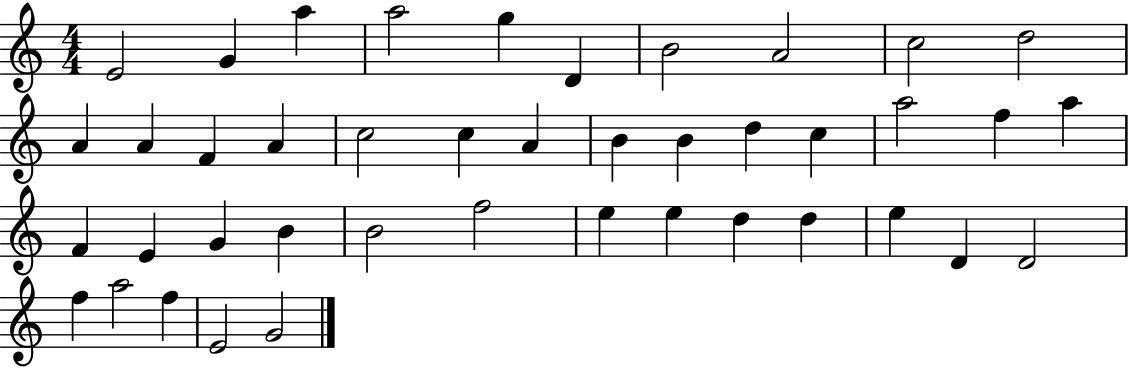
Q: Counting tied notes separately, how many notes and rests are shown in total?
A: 42